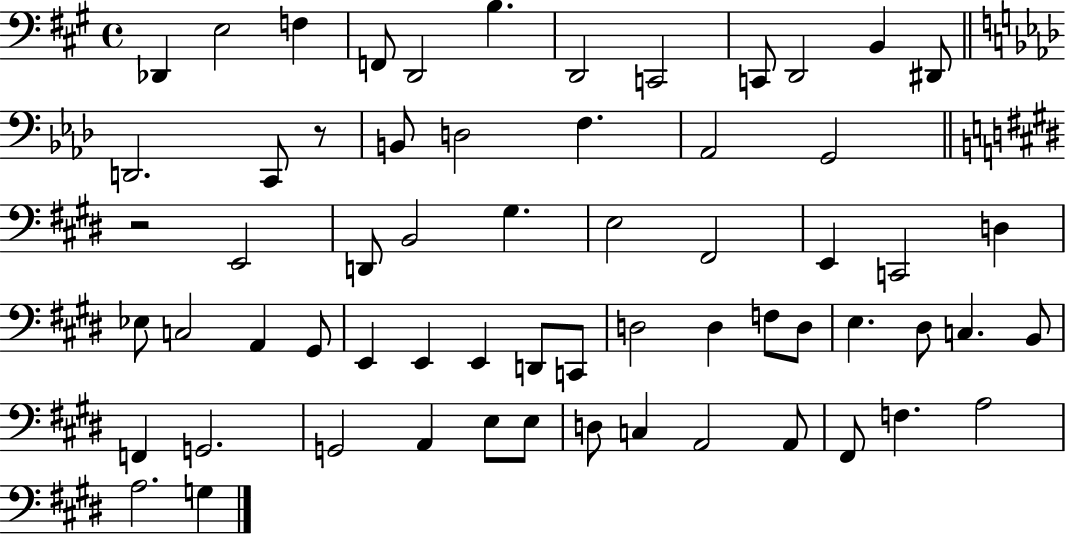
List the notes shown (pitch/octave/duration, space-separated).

Db2/q E3/h F3/q F2/e D2/h B3/q. D2/h C2/h C2/e D2/h B2/q D#2/e D2/h. C2/e R/e B2/e D3/h F3/q. Ab2/h G2/h R/h E2/h D2/e B2/h G#3/q. E3/h F#2/h E2/q C2/h D3/q Eb3/e C3/h A2/q G#2/e E2/q E2/q E2/q D2/e C2/e D3/h D3/q F3/e D3/e E3/q. D#3/e C3/q. B2/e F2/q G2/h. G2/h A2/q E3/e E3/e D3/e C3/q A2/h A2/e F#2/e F3/q. A3/h A3/h. G3/q